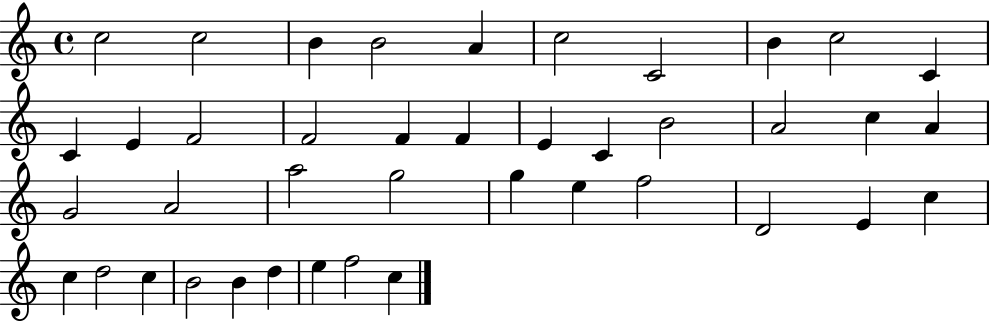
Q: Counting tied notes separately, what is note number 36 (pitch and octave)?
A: B4